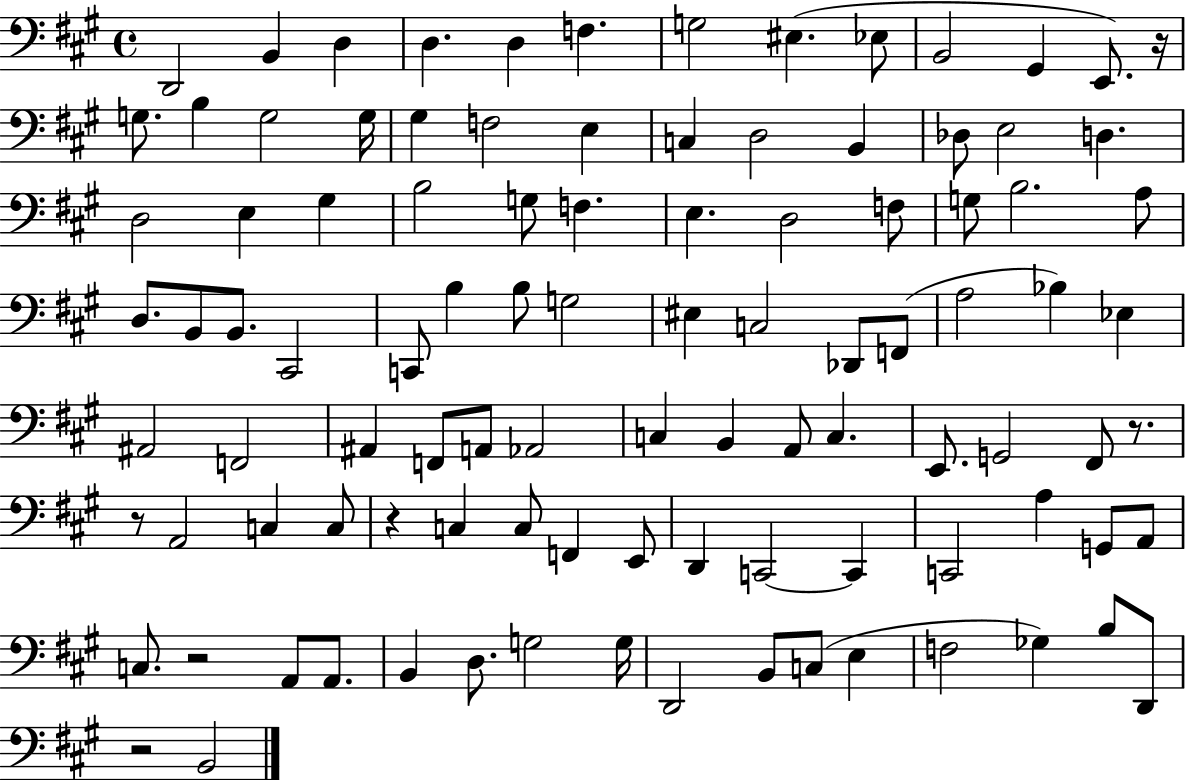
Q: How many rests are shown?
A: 6